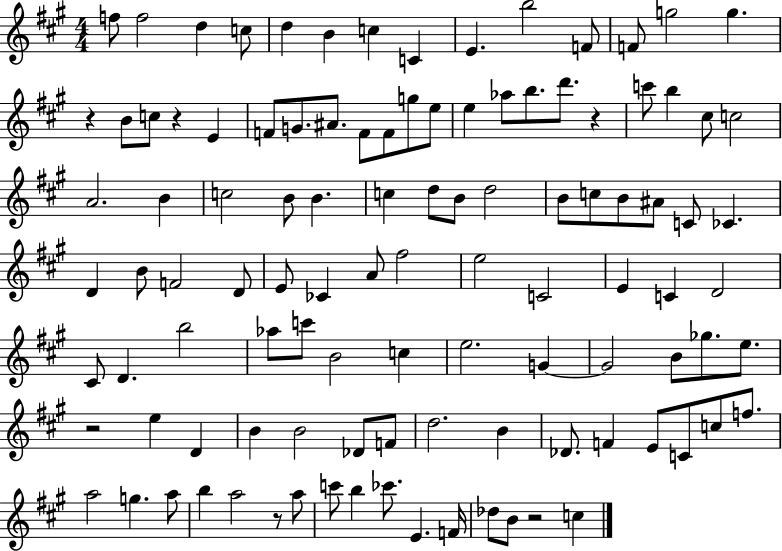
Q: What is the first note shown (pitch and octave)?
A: F5